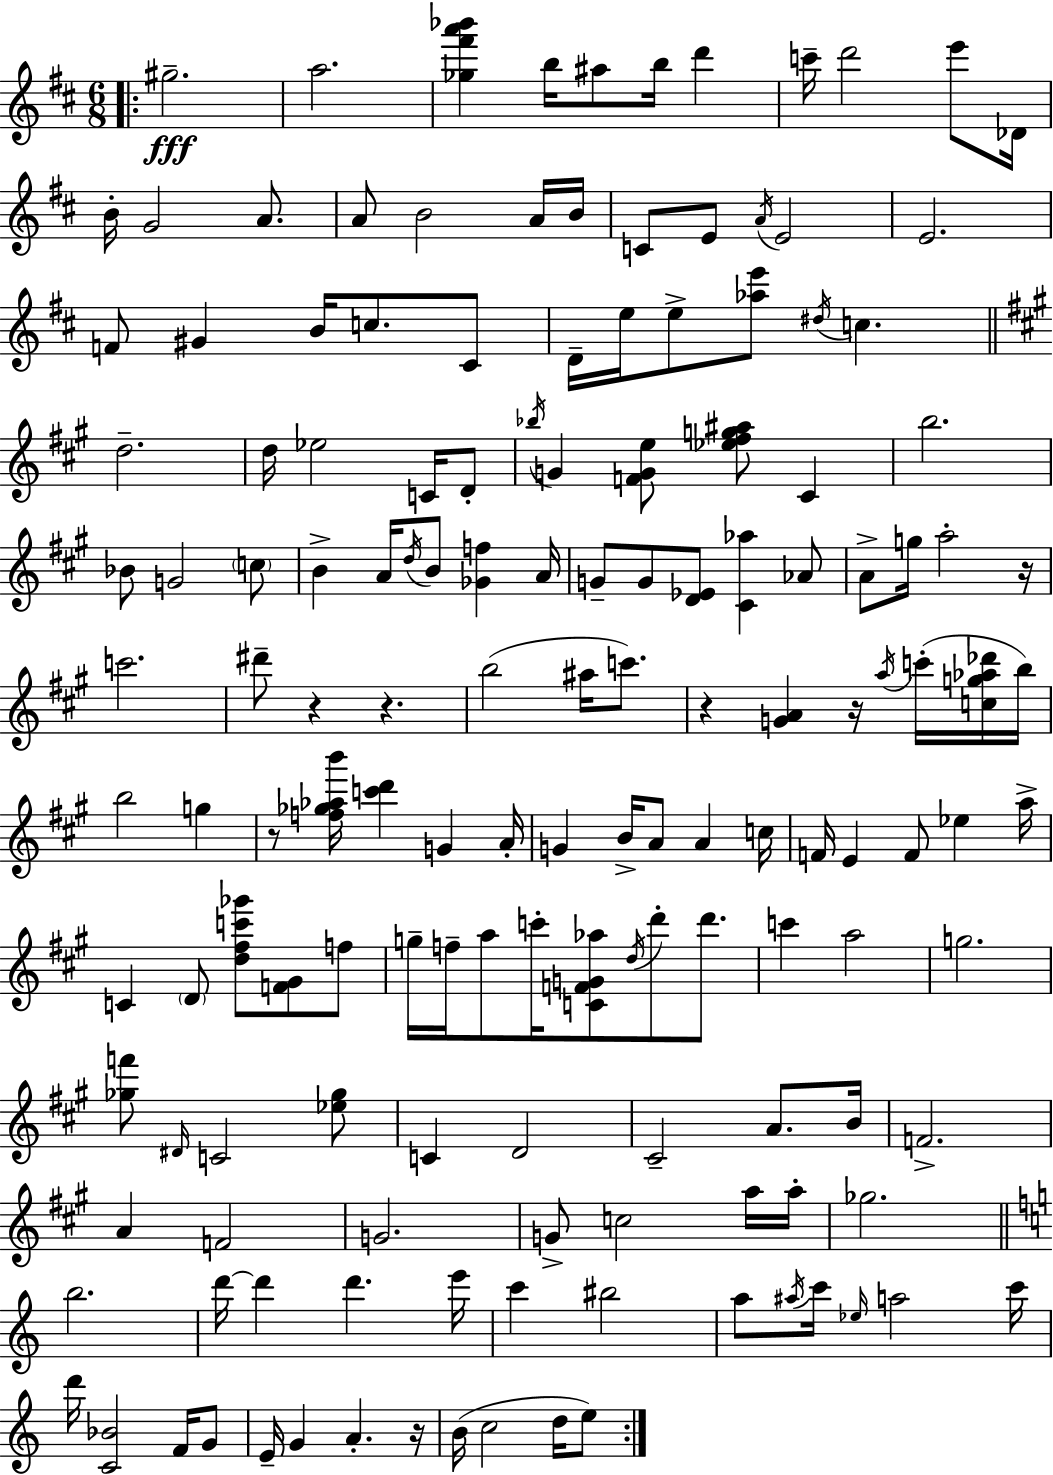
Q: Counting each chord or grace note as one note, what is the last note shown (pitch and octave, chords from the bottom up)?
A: E5